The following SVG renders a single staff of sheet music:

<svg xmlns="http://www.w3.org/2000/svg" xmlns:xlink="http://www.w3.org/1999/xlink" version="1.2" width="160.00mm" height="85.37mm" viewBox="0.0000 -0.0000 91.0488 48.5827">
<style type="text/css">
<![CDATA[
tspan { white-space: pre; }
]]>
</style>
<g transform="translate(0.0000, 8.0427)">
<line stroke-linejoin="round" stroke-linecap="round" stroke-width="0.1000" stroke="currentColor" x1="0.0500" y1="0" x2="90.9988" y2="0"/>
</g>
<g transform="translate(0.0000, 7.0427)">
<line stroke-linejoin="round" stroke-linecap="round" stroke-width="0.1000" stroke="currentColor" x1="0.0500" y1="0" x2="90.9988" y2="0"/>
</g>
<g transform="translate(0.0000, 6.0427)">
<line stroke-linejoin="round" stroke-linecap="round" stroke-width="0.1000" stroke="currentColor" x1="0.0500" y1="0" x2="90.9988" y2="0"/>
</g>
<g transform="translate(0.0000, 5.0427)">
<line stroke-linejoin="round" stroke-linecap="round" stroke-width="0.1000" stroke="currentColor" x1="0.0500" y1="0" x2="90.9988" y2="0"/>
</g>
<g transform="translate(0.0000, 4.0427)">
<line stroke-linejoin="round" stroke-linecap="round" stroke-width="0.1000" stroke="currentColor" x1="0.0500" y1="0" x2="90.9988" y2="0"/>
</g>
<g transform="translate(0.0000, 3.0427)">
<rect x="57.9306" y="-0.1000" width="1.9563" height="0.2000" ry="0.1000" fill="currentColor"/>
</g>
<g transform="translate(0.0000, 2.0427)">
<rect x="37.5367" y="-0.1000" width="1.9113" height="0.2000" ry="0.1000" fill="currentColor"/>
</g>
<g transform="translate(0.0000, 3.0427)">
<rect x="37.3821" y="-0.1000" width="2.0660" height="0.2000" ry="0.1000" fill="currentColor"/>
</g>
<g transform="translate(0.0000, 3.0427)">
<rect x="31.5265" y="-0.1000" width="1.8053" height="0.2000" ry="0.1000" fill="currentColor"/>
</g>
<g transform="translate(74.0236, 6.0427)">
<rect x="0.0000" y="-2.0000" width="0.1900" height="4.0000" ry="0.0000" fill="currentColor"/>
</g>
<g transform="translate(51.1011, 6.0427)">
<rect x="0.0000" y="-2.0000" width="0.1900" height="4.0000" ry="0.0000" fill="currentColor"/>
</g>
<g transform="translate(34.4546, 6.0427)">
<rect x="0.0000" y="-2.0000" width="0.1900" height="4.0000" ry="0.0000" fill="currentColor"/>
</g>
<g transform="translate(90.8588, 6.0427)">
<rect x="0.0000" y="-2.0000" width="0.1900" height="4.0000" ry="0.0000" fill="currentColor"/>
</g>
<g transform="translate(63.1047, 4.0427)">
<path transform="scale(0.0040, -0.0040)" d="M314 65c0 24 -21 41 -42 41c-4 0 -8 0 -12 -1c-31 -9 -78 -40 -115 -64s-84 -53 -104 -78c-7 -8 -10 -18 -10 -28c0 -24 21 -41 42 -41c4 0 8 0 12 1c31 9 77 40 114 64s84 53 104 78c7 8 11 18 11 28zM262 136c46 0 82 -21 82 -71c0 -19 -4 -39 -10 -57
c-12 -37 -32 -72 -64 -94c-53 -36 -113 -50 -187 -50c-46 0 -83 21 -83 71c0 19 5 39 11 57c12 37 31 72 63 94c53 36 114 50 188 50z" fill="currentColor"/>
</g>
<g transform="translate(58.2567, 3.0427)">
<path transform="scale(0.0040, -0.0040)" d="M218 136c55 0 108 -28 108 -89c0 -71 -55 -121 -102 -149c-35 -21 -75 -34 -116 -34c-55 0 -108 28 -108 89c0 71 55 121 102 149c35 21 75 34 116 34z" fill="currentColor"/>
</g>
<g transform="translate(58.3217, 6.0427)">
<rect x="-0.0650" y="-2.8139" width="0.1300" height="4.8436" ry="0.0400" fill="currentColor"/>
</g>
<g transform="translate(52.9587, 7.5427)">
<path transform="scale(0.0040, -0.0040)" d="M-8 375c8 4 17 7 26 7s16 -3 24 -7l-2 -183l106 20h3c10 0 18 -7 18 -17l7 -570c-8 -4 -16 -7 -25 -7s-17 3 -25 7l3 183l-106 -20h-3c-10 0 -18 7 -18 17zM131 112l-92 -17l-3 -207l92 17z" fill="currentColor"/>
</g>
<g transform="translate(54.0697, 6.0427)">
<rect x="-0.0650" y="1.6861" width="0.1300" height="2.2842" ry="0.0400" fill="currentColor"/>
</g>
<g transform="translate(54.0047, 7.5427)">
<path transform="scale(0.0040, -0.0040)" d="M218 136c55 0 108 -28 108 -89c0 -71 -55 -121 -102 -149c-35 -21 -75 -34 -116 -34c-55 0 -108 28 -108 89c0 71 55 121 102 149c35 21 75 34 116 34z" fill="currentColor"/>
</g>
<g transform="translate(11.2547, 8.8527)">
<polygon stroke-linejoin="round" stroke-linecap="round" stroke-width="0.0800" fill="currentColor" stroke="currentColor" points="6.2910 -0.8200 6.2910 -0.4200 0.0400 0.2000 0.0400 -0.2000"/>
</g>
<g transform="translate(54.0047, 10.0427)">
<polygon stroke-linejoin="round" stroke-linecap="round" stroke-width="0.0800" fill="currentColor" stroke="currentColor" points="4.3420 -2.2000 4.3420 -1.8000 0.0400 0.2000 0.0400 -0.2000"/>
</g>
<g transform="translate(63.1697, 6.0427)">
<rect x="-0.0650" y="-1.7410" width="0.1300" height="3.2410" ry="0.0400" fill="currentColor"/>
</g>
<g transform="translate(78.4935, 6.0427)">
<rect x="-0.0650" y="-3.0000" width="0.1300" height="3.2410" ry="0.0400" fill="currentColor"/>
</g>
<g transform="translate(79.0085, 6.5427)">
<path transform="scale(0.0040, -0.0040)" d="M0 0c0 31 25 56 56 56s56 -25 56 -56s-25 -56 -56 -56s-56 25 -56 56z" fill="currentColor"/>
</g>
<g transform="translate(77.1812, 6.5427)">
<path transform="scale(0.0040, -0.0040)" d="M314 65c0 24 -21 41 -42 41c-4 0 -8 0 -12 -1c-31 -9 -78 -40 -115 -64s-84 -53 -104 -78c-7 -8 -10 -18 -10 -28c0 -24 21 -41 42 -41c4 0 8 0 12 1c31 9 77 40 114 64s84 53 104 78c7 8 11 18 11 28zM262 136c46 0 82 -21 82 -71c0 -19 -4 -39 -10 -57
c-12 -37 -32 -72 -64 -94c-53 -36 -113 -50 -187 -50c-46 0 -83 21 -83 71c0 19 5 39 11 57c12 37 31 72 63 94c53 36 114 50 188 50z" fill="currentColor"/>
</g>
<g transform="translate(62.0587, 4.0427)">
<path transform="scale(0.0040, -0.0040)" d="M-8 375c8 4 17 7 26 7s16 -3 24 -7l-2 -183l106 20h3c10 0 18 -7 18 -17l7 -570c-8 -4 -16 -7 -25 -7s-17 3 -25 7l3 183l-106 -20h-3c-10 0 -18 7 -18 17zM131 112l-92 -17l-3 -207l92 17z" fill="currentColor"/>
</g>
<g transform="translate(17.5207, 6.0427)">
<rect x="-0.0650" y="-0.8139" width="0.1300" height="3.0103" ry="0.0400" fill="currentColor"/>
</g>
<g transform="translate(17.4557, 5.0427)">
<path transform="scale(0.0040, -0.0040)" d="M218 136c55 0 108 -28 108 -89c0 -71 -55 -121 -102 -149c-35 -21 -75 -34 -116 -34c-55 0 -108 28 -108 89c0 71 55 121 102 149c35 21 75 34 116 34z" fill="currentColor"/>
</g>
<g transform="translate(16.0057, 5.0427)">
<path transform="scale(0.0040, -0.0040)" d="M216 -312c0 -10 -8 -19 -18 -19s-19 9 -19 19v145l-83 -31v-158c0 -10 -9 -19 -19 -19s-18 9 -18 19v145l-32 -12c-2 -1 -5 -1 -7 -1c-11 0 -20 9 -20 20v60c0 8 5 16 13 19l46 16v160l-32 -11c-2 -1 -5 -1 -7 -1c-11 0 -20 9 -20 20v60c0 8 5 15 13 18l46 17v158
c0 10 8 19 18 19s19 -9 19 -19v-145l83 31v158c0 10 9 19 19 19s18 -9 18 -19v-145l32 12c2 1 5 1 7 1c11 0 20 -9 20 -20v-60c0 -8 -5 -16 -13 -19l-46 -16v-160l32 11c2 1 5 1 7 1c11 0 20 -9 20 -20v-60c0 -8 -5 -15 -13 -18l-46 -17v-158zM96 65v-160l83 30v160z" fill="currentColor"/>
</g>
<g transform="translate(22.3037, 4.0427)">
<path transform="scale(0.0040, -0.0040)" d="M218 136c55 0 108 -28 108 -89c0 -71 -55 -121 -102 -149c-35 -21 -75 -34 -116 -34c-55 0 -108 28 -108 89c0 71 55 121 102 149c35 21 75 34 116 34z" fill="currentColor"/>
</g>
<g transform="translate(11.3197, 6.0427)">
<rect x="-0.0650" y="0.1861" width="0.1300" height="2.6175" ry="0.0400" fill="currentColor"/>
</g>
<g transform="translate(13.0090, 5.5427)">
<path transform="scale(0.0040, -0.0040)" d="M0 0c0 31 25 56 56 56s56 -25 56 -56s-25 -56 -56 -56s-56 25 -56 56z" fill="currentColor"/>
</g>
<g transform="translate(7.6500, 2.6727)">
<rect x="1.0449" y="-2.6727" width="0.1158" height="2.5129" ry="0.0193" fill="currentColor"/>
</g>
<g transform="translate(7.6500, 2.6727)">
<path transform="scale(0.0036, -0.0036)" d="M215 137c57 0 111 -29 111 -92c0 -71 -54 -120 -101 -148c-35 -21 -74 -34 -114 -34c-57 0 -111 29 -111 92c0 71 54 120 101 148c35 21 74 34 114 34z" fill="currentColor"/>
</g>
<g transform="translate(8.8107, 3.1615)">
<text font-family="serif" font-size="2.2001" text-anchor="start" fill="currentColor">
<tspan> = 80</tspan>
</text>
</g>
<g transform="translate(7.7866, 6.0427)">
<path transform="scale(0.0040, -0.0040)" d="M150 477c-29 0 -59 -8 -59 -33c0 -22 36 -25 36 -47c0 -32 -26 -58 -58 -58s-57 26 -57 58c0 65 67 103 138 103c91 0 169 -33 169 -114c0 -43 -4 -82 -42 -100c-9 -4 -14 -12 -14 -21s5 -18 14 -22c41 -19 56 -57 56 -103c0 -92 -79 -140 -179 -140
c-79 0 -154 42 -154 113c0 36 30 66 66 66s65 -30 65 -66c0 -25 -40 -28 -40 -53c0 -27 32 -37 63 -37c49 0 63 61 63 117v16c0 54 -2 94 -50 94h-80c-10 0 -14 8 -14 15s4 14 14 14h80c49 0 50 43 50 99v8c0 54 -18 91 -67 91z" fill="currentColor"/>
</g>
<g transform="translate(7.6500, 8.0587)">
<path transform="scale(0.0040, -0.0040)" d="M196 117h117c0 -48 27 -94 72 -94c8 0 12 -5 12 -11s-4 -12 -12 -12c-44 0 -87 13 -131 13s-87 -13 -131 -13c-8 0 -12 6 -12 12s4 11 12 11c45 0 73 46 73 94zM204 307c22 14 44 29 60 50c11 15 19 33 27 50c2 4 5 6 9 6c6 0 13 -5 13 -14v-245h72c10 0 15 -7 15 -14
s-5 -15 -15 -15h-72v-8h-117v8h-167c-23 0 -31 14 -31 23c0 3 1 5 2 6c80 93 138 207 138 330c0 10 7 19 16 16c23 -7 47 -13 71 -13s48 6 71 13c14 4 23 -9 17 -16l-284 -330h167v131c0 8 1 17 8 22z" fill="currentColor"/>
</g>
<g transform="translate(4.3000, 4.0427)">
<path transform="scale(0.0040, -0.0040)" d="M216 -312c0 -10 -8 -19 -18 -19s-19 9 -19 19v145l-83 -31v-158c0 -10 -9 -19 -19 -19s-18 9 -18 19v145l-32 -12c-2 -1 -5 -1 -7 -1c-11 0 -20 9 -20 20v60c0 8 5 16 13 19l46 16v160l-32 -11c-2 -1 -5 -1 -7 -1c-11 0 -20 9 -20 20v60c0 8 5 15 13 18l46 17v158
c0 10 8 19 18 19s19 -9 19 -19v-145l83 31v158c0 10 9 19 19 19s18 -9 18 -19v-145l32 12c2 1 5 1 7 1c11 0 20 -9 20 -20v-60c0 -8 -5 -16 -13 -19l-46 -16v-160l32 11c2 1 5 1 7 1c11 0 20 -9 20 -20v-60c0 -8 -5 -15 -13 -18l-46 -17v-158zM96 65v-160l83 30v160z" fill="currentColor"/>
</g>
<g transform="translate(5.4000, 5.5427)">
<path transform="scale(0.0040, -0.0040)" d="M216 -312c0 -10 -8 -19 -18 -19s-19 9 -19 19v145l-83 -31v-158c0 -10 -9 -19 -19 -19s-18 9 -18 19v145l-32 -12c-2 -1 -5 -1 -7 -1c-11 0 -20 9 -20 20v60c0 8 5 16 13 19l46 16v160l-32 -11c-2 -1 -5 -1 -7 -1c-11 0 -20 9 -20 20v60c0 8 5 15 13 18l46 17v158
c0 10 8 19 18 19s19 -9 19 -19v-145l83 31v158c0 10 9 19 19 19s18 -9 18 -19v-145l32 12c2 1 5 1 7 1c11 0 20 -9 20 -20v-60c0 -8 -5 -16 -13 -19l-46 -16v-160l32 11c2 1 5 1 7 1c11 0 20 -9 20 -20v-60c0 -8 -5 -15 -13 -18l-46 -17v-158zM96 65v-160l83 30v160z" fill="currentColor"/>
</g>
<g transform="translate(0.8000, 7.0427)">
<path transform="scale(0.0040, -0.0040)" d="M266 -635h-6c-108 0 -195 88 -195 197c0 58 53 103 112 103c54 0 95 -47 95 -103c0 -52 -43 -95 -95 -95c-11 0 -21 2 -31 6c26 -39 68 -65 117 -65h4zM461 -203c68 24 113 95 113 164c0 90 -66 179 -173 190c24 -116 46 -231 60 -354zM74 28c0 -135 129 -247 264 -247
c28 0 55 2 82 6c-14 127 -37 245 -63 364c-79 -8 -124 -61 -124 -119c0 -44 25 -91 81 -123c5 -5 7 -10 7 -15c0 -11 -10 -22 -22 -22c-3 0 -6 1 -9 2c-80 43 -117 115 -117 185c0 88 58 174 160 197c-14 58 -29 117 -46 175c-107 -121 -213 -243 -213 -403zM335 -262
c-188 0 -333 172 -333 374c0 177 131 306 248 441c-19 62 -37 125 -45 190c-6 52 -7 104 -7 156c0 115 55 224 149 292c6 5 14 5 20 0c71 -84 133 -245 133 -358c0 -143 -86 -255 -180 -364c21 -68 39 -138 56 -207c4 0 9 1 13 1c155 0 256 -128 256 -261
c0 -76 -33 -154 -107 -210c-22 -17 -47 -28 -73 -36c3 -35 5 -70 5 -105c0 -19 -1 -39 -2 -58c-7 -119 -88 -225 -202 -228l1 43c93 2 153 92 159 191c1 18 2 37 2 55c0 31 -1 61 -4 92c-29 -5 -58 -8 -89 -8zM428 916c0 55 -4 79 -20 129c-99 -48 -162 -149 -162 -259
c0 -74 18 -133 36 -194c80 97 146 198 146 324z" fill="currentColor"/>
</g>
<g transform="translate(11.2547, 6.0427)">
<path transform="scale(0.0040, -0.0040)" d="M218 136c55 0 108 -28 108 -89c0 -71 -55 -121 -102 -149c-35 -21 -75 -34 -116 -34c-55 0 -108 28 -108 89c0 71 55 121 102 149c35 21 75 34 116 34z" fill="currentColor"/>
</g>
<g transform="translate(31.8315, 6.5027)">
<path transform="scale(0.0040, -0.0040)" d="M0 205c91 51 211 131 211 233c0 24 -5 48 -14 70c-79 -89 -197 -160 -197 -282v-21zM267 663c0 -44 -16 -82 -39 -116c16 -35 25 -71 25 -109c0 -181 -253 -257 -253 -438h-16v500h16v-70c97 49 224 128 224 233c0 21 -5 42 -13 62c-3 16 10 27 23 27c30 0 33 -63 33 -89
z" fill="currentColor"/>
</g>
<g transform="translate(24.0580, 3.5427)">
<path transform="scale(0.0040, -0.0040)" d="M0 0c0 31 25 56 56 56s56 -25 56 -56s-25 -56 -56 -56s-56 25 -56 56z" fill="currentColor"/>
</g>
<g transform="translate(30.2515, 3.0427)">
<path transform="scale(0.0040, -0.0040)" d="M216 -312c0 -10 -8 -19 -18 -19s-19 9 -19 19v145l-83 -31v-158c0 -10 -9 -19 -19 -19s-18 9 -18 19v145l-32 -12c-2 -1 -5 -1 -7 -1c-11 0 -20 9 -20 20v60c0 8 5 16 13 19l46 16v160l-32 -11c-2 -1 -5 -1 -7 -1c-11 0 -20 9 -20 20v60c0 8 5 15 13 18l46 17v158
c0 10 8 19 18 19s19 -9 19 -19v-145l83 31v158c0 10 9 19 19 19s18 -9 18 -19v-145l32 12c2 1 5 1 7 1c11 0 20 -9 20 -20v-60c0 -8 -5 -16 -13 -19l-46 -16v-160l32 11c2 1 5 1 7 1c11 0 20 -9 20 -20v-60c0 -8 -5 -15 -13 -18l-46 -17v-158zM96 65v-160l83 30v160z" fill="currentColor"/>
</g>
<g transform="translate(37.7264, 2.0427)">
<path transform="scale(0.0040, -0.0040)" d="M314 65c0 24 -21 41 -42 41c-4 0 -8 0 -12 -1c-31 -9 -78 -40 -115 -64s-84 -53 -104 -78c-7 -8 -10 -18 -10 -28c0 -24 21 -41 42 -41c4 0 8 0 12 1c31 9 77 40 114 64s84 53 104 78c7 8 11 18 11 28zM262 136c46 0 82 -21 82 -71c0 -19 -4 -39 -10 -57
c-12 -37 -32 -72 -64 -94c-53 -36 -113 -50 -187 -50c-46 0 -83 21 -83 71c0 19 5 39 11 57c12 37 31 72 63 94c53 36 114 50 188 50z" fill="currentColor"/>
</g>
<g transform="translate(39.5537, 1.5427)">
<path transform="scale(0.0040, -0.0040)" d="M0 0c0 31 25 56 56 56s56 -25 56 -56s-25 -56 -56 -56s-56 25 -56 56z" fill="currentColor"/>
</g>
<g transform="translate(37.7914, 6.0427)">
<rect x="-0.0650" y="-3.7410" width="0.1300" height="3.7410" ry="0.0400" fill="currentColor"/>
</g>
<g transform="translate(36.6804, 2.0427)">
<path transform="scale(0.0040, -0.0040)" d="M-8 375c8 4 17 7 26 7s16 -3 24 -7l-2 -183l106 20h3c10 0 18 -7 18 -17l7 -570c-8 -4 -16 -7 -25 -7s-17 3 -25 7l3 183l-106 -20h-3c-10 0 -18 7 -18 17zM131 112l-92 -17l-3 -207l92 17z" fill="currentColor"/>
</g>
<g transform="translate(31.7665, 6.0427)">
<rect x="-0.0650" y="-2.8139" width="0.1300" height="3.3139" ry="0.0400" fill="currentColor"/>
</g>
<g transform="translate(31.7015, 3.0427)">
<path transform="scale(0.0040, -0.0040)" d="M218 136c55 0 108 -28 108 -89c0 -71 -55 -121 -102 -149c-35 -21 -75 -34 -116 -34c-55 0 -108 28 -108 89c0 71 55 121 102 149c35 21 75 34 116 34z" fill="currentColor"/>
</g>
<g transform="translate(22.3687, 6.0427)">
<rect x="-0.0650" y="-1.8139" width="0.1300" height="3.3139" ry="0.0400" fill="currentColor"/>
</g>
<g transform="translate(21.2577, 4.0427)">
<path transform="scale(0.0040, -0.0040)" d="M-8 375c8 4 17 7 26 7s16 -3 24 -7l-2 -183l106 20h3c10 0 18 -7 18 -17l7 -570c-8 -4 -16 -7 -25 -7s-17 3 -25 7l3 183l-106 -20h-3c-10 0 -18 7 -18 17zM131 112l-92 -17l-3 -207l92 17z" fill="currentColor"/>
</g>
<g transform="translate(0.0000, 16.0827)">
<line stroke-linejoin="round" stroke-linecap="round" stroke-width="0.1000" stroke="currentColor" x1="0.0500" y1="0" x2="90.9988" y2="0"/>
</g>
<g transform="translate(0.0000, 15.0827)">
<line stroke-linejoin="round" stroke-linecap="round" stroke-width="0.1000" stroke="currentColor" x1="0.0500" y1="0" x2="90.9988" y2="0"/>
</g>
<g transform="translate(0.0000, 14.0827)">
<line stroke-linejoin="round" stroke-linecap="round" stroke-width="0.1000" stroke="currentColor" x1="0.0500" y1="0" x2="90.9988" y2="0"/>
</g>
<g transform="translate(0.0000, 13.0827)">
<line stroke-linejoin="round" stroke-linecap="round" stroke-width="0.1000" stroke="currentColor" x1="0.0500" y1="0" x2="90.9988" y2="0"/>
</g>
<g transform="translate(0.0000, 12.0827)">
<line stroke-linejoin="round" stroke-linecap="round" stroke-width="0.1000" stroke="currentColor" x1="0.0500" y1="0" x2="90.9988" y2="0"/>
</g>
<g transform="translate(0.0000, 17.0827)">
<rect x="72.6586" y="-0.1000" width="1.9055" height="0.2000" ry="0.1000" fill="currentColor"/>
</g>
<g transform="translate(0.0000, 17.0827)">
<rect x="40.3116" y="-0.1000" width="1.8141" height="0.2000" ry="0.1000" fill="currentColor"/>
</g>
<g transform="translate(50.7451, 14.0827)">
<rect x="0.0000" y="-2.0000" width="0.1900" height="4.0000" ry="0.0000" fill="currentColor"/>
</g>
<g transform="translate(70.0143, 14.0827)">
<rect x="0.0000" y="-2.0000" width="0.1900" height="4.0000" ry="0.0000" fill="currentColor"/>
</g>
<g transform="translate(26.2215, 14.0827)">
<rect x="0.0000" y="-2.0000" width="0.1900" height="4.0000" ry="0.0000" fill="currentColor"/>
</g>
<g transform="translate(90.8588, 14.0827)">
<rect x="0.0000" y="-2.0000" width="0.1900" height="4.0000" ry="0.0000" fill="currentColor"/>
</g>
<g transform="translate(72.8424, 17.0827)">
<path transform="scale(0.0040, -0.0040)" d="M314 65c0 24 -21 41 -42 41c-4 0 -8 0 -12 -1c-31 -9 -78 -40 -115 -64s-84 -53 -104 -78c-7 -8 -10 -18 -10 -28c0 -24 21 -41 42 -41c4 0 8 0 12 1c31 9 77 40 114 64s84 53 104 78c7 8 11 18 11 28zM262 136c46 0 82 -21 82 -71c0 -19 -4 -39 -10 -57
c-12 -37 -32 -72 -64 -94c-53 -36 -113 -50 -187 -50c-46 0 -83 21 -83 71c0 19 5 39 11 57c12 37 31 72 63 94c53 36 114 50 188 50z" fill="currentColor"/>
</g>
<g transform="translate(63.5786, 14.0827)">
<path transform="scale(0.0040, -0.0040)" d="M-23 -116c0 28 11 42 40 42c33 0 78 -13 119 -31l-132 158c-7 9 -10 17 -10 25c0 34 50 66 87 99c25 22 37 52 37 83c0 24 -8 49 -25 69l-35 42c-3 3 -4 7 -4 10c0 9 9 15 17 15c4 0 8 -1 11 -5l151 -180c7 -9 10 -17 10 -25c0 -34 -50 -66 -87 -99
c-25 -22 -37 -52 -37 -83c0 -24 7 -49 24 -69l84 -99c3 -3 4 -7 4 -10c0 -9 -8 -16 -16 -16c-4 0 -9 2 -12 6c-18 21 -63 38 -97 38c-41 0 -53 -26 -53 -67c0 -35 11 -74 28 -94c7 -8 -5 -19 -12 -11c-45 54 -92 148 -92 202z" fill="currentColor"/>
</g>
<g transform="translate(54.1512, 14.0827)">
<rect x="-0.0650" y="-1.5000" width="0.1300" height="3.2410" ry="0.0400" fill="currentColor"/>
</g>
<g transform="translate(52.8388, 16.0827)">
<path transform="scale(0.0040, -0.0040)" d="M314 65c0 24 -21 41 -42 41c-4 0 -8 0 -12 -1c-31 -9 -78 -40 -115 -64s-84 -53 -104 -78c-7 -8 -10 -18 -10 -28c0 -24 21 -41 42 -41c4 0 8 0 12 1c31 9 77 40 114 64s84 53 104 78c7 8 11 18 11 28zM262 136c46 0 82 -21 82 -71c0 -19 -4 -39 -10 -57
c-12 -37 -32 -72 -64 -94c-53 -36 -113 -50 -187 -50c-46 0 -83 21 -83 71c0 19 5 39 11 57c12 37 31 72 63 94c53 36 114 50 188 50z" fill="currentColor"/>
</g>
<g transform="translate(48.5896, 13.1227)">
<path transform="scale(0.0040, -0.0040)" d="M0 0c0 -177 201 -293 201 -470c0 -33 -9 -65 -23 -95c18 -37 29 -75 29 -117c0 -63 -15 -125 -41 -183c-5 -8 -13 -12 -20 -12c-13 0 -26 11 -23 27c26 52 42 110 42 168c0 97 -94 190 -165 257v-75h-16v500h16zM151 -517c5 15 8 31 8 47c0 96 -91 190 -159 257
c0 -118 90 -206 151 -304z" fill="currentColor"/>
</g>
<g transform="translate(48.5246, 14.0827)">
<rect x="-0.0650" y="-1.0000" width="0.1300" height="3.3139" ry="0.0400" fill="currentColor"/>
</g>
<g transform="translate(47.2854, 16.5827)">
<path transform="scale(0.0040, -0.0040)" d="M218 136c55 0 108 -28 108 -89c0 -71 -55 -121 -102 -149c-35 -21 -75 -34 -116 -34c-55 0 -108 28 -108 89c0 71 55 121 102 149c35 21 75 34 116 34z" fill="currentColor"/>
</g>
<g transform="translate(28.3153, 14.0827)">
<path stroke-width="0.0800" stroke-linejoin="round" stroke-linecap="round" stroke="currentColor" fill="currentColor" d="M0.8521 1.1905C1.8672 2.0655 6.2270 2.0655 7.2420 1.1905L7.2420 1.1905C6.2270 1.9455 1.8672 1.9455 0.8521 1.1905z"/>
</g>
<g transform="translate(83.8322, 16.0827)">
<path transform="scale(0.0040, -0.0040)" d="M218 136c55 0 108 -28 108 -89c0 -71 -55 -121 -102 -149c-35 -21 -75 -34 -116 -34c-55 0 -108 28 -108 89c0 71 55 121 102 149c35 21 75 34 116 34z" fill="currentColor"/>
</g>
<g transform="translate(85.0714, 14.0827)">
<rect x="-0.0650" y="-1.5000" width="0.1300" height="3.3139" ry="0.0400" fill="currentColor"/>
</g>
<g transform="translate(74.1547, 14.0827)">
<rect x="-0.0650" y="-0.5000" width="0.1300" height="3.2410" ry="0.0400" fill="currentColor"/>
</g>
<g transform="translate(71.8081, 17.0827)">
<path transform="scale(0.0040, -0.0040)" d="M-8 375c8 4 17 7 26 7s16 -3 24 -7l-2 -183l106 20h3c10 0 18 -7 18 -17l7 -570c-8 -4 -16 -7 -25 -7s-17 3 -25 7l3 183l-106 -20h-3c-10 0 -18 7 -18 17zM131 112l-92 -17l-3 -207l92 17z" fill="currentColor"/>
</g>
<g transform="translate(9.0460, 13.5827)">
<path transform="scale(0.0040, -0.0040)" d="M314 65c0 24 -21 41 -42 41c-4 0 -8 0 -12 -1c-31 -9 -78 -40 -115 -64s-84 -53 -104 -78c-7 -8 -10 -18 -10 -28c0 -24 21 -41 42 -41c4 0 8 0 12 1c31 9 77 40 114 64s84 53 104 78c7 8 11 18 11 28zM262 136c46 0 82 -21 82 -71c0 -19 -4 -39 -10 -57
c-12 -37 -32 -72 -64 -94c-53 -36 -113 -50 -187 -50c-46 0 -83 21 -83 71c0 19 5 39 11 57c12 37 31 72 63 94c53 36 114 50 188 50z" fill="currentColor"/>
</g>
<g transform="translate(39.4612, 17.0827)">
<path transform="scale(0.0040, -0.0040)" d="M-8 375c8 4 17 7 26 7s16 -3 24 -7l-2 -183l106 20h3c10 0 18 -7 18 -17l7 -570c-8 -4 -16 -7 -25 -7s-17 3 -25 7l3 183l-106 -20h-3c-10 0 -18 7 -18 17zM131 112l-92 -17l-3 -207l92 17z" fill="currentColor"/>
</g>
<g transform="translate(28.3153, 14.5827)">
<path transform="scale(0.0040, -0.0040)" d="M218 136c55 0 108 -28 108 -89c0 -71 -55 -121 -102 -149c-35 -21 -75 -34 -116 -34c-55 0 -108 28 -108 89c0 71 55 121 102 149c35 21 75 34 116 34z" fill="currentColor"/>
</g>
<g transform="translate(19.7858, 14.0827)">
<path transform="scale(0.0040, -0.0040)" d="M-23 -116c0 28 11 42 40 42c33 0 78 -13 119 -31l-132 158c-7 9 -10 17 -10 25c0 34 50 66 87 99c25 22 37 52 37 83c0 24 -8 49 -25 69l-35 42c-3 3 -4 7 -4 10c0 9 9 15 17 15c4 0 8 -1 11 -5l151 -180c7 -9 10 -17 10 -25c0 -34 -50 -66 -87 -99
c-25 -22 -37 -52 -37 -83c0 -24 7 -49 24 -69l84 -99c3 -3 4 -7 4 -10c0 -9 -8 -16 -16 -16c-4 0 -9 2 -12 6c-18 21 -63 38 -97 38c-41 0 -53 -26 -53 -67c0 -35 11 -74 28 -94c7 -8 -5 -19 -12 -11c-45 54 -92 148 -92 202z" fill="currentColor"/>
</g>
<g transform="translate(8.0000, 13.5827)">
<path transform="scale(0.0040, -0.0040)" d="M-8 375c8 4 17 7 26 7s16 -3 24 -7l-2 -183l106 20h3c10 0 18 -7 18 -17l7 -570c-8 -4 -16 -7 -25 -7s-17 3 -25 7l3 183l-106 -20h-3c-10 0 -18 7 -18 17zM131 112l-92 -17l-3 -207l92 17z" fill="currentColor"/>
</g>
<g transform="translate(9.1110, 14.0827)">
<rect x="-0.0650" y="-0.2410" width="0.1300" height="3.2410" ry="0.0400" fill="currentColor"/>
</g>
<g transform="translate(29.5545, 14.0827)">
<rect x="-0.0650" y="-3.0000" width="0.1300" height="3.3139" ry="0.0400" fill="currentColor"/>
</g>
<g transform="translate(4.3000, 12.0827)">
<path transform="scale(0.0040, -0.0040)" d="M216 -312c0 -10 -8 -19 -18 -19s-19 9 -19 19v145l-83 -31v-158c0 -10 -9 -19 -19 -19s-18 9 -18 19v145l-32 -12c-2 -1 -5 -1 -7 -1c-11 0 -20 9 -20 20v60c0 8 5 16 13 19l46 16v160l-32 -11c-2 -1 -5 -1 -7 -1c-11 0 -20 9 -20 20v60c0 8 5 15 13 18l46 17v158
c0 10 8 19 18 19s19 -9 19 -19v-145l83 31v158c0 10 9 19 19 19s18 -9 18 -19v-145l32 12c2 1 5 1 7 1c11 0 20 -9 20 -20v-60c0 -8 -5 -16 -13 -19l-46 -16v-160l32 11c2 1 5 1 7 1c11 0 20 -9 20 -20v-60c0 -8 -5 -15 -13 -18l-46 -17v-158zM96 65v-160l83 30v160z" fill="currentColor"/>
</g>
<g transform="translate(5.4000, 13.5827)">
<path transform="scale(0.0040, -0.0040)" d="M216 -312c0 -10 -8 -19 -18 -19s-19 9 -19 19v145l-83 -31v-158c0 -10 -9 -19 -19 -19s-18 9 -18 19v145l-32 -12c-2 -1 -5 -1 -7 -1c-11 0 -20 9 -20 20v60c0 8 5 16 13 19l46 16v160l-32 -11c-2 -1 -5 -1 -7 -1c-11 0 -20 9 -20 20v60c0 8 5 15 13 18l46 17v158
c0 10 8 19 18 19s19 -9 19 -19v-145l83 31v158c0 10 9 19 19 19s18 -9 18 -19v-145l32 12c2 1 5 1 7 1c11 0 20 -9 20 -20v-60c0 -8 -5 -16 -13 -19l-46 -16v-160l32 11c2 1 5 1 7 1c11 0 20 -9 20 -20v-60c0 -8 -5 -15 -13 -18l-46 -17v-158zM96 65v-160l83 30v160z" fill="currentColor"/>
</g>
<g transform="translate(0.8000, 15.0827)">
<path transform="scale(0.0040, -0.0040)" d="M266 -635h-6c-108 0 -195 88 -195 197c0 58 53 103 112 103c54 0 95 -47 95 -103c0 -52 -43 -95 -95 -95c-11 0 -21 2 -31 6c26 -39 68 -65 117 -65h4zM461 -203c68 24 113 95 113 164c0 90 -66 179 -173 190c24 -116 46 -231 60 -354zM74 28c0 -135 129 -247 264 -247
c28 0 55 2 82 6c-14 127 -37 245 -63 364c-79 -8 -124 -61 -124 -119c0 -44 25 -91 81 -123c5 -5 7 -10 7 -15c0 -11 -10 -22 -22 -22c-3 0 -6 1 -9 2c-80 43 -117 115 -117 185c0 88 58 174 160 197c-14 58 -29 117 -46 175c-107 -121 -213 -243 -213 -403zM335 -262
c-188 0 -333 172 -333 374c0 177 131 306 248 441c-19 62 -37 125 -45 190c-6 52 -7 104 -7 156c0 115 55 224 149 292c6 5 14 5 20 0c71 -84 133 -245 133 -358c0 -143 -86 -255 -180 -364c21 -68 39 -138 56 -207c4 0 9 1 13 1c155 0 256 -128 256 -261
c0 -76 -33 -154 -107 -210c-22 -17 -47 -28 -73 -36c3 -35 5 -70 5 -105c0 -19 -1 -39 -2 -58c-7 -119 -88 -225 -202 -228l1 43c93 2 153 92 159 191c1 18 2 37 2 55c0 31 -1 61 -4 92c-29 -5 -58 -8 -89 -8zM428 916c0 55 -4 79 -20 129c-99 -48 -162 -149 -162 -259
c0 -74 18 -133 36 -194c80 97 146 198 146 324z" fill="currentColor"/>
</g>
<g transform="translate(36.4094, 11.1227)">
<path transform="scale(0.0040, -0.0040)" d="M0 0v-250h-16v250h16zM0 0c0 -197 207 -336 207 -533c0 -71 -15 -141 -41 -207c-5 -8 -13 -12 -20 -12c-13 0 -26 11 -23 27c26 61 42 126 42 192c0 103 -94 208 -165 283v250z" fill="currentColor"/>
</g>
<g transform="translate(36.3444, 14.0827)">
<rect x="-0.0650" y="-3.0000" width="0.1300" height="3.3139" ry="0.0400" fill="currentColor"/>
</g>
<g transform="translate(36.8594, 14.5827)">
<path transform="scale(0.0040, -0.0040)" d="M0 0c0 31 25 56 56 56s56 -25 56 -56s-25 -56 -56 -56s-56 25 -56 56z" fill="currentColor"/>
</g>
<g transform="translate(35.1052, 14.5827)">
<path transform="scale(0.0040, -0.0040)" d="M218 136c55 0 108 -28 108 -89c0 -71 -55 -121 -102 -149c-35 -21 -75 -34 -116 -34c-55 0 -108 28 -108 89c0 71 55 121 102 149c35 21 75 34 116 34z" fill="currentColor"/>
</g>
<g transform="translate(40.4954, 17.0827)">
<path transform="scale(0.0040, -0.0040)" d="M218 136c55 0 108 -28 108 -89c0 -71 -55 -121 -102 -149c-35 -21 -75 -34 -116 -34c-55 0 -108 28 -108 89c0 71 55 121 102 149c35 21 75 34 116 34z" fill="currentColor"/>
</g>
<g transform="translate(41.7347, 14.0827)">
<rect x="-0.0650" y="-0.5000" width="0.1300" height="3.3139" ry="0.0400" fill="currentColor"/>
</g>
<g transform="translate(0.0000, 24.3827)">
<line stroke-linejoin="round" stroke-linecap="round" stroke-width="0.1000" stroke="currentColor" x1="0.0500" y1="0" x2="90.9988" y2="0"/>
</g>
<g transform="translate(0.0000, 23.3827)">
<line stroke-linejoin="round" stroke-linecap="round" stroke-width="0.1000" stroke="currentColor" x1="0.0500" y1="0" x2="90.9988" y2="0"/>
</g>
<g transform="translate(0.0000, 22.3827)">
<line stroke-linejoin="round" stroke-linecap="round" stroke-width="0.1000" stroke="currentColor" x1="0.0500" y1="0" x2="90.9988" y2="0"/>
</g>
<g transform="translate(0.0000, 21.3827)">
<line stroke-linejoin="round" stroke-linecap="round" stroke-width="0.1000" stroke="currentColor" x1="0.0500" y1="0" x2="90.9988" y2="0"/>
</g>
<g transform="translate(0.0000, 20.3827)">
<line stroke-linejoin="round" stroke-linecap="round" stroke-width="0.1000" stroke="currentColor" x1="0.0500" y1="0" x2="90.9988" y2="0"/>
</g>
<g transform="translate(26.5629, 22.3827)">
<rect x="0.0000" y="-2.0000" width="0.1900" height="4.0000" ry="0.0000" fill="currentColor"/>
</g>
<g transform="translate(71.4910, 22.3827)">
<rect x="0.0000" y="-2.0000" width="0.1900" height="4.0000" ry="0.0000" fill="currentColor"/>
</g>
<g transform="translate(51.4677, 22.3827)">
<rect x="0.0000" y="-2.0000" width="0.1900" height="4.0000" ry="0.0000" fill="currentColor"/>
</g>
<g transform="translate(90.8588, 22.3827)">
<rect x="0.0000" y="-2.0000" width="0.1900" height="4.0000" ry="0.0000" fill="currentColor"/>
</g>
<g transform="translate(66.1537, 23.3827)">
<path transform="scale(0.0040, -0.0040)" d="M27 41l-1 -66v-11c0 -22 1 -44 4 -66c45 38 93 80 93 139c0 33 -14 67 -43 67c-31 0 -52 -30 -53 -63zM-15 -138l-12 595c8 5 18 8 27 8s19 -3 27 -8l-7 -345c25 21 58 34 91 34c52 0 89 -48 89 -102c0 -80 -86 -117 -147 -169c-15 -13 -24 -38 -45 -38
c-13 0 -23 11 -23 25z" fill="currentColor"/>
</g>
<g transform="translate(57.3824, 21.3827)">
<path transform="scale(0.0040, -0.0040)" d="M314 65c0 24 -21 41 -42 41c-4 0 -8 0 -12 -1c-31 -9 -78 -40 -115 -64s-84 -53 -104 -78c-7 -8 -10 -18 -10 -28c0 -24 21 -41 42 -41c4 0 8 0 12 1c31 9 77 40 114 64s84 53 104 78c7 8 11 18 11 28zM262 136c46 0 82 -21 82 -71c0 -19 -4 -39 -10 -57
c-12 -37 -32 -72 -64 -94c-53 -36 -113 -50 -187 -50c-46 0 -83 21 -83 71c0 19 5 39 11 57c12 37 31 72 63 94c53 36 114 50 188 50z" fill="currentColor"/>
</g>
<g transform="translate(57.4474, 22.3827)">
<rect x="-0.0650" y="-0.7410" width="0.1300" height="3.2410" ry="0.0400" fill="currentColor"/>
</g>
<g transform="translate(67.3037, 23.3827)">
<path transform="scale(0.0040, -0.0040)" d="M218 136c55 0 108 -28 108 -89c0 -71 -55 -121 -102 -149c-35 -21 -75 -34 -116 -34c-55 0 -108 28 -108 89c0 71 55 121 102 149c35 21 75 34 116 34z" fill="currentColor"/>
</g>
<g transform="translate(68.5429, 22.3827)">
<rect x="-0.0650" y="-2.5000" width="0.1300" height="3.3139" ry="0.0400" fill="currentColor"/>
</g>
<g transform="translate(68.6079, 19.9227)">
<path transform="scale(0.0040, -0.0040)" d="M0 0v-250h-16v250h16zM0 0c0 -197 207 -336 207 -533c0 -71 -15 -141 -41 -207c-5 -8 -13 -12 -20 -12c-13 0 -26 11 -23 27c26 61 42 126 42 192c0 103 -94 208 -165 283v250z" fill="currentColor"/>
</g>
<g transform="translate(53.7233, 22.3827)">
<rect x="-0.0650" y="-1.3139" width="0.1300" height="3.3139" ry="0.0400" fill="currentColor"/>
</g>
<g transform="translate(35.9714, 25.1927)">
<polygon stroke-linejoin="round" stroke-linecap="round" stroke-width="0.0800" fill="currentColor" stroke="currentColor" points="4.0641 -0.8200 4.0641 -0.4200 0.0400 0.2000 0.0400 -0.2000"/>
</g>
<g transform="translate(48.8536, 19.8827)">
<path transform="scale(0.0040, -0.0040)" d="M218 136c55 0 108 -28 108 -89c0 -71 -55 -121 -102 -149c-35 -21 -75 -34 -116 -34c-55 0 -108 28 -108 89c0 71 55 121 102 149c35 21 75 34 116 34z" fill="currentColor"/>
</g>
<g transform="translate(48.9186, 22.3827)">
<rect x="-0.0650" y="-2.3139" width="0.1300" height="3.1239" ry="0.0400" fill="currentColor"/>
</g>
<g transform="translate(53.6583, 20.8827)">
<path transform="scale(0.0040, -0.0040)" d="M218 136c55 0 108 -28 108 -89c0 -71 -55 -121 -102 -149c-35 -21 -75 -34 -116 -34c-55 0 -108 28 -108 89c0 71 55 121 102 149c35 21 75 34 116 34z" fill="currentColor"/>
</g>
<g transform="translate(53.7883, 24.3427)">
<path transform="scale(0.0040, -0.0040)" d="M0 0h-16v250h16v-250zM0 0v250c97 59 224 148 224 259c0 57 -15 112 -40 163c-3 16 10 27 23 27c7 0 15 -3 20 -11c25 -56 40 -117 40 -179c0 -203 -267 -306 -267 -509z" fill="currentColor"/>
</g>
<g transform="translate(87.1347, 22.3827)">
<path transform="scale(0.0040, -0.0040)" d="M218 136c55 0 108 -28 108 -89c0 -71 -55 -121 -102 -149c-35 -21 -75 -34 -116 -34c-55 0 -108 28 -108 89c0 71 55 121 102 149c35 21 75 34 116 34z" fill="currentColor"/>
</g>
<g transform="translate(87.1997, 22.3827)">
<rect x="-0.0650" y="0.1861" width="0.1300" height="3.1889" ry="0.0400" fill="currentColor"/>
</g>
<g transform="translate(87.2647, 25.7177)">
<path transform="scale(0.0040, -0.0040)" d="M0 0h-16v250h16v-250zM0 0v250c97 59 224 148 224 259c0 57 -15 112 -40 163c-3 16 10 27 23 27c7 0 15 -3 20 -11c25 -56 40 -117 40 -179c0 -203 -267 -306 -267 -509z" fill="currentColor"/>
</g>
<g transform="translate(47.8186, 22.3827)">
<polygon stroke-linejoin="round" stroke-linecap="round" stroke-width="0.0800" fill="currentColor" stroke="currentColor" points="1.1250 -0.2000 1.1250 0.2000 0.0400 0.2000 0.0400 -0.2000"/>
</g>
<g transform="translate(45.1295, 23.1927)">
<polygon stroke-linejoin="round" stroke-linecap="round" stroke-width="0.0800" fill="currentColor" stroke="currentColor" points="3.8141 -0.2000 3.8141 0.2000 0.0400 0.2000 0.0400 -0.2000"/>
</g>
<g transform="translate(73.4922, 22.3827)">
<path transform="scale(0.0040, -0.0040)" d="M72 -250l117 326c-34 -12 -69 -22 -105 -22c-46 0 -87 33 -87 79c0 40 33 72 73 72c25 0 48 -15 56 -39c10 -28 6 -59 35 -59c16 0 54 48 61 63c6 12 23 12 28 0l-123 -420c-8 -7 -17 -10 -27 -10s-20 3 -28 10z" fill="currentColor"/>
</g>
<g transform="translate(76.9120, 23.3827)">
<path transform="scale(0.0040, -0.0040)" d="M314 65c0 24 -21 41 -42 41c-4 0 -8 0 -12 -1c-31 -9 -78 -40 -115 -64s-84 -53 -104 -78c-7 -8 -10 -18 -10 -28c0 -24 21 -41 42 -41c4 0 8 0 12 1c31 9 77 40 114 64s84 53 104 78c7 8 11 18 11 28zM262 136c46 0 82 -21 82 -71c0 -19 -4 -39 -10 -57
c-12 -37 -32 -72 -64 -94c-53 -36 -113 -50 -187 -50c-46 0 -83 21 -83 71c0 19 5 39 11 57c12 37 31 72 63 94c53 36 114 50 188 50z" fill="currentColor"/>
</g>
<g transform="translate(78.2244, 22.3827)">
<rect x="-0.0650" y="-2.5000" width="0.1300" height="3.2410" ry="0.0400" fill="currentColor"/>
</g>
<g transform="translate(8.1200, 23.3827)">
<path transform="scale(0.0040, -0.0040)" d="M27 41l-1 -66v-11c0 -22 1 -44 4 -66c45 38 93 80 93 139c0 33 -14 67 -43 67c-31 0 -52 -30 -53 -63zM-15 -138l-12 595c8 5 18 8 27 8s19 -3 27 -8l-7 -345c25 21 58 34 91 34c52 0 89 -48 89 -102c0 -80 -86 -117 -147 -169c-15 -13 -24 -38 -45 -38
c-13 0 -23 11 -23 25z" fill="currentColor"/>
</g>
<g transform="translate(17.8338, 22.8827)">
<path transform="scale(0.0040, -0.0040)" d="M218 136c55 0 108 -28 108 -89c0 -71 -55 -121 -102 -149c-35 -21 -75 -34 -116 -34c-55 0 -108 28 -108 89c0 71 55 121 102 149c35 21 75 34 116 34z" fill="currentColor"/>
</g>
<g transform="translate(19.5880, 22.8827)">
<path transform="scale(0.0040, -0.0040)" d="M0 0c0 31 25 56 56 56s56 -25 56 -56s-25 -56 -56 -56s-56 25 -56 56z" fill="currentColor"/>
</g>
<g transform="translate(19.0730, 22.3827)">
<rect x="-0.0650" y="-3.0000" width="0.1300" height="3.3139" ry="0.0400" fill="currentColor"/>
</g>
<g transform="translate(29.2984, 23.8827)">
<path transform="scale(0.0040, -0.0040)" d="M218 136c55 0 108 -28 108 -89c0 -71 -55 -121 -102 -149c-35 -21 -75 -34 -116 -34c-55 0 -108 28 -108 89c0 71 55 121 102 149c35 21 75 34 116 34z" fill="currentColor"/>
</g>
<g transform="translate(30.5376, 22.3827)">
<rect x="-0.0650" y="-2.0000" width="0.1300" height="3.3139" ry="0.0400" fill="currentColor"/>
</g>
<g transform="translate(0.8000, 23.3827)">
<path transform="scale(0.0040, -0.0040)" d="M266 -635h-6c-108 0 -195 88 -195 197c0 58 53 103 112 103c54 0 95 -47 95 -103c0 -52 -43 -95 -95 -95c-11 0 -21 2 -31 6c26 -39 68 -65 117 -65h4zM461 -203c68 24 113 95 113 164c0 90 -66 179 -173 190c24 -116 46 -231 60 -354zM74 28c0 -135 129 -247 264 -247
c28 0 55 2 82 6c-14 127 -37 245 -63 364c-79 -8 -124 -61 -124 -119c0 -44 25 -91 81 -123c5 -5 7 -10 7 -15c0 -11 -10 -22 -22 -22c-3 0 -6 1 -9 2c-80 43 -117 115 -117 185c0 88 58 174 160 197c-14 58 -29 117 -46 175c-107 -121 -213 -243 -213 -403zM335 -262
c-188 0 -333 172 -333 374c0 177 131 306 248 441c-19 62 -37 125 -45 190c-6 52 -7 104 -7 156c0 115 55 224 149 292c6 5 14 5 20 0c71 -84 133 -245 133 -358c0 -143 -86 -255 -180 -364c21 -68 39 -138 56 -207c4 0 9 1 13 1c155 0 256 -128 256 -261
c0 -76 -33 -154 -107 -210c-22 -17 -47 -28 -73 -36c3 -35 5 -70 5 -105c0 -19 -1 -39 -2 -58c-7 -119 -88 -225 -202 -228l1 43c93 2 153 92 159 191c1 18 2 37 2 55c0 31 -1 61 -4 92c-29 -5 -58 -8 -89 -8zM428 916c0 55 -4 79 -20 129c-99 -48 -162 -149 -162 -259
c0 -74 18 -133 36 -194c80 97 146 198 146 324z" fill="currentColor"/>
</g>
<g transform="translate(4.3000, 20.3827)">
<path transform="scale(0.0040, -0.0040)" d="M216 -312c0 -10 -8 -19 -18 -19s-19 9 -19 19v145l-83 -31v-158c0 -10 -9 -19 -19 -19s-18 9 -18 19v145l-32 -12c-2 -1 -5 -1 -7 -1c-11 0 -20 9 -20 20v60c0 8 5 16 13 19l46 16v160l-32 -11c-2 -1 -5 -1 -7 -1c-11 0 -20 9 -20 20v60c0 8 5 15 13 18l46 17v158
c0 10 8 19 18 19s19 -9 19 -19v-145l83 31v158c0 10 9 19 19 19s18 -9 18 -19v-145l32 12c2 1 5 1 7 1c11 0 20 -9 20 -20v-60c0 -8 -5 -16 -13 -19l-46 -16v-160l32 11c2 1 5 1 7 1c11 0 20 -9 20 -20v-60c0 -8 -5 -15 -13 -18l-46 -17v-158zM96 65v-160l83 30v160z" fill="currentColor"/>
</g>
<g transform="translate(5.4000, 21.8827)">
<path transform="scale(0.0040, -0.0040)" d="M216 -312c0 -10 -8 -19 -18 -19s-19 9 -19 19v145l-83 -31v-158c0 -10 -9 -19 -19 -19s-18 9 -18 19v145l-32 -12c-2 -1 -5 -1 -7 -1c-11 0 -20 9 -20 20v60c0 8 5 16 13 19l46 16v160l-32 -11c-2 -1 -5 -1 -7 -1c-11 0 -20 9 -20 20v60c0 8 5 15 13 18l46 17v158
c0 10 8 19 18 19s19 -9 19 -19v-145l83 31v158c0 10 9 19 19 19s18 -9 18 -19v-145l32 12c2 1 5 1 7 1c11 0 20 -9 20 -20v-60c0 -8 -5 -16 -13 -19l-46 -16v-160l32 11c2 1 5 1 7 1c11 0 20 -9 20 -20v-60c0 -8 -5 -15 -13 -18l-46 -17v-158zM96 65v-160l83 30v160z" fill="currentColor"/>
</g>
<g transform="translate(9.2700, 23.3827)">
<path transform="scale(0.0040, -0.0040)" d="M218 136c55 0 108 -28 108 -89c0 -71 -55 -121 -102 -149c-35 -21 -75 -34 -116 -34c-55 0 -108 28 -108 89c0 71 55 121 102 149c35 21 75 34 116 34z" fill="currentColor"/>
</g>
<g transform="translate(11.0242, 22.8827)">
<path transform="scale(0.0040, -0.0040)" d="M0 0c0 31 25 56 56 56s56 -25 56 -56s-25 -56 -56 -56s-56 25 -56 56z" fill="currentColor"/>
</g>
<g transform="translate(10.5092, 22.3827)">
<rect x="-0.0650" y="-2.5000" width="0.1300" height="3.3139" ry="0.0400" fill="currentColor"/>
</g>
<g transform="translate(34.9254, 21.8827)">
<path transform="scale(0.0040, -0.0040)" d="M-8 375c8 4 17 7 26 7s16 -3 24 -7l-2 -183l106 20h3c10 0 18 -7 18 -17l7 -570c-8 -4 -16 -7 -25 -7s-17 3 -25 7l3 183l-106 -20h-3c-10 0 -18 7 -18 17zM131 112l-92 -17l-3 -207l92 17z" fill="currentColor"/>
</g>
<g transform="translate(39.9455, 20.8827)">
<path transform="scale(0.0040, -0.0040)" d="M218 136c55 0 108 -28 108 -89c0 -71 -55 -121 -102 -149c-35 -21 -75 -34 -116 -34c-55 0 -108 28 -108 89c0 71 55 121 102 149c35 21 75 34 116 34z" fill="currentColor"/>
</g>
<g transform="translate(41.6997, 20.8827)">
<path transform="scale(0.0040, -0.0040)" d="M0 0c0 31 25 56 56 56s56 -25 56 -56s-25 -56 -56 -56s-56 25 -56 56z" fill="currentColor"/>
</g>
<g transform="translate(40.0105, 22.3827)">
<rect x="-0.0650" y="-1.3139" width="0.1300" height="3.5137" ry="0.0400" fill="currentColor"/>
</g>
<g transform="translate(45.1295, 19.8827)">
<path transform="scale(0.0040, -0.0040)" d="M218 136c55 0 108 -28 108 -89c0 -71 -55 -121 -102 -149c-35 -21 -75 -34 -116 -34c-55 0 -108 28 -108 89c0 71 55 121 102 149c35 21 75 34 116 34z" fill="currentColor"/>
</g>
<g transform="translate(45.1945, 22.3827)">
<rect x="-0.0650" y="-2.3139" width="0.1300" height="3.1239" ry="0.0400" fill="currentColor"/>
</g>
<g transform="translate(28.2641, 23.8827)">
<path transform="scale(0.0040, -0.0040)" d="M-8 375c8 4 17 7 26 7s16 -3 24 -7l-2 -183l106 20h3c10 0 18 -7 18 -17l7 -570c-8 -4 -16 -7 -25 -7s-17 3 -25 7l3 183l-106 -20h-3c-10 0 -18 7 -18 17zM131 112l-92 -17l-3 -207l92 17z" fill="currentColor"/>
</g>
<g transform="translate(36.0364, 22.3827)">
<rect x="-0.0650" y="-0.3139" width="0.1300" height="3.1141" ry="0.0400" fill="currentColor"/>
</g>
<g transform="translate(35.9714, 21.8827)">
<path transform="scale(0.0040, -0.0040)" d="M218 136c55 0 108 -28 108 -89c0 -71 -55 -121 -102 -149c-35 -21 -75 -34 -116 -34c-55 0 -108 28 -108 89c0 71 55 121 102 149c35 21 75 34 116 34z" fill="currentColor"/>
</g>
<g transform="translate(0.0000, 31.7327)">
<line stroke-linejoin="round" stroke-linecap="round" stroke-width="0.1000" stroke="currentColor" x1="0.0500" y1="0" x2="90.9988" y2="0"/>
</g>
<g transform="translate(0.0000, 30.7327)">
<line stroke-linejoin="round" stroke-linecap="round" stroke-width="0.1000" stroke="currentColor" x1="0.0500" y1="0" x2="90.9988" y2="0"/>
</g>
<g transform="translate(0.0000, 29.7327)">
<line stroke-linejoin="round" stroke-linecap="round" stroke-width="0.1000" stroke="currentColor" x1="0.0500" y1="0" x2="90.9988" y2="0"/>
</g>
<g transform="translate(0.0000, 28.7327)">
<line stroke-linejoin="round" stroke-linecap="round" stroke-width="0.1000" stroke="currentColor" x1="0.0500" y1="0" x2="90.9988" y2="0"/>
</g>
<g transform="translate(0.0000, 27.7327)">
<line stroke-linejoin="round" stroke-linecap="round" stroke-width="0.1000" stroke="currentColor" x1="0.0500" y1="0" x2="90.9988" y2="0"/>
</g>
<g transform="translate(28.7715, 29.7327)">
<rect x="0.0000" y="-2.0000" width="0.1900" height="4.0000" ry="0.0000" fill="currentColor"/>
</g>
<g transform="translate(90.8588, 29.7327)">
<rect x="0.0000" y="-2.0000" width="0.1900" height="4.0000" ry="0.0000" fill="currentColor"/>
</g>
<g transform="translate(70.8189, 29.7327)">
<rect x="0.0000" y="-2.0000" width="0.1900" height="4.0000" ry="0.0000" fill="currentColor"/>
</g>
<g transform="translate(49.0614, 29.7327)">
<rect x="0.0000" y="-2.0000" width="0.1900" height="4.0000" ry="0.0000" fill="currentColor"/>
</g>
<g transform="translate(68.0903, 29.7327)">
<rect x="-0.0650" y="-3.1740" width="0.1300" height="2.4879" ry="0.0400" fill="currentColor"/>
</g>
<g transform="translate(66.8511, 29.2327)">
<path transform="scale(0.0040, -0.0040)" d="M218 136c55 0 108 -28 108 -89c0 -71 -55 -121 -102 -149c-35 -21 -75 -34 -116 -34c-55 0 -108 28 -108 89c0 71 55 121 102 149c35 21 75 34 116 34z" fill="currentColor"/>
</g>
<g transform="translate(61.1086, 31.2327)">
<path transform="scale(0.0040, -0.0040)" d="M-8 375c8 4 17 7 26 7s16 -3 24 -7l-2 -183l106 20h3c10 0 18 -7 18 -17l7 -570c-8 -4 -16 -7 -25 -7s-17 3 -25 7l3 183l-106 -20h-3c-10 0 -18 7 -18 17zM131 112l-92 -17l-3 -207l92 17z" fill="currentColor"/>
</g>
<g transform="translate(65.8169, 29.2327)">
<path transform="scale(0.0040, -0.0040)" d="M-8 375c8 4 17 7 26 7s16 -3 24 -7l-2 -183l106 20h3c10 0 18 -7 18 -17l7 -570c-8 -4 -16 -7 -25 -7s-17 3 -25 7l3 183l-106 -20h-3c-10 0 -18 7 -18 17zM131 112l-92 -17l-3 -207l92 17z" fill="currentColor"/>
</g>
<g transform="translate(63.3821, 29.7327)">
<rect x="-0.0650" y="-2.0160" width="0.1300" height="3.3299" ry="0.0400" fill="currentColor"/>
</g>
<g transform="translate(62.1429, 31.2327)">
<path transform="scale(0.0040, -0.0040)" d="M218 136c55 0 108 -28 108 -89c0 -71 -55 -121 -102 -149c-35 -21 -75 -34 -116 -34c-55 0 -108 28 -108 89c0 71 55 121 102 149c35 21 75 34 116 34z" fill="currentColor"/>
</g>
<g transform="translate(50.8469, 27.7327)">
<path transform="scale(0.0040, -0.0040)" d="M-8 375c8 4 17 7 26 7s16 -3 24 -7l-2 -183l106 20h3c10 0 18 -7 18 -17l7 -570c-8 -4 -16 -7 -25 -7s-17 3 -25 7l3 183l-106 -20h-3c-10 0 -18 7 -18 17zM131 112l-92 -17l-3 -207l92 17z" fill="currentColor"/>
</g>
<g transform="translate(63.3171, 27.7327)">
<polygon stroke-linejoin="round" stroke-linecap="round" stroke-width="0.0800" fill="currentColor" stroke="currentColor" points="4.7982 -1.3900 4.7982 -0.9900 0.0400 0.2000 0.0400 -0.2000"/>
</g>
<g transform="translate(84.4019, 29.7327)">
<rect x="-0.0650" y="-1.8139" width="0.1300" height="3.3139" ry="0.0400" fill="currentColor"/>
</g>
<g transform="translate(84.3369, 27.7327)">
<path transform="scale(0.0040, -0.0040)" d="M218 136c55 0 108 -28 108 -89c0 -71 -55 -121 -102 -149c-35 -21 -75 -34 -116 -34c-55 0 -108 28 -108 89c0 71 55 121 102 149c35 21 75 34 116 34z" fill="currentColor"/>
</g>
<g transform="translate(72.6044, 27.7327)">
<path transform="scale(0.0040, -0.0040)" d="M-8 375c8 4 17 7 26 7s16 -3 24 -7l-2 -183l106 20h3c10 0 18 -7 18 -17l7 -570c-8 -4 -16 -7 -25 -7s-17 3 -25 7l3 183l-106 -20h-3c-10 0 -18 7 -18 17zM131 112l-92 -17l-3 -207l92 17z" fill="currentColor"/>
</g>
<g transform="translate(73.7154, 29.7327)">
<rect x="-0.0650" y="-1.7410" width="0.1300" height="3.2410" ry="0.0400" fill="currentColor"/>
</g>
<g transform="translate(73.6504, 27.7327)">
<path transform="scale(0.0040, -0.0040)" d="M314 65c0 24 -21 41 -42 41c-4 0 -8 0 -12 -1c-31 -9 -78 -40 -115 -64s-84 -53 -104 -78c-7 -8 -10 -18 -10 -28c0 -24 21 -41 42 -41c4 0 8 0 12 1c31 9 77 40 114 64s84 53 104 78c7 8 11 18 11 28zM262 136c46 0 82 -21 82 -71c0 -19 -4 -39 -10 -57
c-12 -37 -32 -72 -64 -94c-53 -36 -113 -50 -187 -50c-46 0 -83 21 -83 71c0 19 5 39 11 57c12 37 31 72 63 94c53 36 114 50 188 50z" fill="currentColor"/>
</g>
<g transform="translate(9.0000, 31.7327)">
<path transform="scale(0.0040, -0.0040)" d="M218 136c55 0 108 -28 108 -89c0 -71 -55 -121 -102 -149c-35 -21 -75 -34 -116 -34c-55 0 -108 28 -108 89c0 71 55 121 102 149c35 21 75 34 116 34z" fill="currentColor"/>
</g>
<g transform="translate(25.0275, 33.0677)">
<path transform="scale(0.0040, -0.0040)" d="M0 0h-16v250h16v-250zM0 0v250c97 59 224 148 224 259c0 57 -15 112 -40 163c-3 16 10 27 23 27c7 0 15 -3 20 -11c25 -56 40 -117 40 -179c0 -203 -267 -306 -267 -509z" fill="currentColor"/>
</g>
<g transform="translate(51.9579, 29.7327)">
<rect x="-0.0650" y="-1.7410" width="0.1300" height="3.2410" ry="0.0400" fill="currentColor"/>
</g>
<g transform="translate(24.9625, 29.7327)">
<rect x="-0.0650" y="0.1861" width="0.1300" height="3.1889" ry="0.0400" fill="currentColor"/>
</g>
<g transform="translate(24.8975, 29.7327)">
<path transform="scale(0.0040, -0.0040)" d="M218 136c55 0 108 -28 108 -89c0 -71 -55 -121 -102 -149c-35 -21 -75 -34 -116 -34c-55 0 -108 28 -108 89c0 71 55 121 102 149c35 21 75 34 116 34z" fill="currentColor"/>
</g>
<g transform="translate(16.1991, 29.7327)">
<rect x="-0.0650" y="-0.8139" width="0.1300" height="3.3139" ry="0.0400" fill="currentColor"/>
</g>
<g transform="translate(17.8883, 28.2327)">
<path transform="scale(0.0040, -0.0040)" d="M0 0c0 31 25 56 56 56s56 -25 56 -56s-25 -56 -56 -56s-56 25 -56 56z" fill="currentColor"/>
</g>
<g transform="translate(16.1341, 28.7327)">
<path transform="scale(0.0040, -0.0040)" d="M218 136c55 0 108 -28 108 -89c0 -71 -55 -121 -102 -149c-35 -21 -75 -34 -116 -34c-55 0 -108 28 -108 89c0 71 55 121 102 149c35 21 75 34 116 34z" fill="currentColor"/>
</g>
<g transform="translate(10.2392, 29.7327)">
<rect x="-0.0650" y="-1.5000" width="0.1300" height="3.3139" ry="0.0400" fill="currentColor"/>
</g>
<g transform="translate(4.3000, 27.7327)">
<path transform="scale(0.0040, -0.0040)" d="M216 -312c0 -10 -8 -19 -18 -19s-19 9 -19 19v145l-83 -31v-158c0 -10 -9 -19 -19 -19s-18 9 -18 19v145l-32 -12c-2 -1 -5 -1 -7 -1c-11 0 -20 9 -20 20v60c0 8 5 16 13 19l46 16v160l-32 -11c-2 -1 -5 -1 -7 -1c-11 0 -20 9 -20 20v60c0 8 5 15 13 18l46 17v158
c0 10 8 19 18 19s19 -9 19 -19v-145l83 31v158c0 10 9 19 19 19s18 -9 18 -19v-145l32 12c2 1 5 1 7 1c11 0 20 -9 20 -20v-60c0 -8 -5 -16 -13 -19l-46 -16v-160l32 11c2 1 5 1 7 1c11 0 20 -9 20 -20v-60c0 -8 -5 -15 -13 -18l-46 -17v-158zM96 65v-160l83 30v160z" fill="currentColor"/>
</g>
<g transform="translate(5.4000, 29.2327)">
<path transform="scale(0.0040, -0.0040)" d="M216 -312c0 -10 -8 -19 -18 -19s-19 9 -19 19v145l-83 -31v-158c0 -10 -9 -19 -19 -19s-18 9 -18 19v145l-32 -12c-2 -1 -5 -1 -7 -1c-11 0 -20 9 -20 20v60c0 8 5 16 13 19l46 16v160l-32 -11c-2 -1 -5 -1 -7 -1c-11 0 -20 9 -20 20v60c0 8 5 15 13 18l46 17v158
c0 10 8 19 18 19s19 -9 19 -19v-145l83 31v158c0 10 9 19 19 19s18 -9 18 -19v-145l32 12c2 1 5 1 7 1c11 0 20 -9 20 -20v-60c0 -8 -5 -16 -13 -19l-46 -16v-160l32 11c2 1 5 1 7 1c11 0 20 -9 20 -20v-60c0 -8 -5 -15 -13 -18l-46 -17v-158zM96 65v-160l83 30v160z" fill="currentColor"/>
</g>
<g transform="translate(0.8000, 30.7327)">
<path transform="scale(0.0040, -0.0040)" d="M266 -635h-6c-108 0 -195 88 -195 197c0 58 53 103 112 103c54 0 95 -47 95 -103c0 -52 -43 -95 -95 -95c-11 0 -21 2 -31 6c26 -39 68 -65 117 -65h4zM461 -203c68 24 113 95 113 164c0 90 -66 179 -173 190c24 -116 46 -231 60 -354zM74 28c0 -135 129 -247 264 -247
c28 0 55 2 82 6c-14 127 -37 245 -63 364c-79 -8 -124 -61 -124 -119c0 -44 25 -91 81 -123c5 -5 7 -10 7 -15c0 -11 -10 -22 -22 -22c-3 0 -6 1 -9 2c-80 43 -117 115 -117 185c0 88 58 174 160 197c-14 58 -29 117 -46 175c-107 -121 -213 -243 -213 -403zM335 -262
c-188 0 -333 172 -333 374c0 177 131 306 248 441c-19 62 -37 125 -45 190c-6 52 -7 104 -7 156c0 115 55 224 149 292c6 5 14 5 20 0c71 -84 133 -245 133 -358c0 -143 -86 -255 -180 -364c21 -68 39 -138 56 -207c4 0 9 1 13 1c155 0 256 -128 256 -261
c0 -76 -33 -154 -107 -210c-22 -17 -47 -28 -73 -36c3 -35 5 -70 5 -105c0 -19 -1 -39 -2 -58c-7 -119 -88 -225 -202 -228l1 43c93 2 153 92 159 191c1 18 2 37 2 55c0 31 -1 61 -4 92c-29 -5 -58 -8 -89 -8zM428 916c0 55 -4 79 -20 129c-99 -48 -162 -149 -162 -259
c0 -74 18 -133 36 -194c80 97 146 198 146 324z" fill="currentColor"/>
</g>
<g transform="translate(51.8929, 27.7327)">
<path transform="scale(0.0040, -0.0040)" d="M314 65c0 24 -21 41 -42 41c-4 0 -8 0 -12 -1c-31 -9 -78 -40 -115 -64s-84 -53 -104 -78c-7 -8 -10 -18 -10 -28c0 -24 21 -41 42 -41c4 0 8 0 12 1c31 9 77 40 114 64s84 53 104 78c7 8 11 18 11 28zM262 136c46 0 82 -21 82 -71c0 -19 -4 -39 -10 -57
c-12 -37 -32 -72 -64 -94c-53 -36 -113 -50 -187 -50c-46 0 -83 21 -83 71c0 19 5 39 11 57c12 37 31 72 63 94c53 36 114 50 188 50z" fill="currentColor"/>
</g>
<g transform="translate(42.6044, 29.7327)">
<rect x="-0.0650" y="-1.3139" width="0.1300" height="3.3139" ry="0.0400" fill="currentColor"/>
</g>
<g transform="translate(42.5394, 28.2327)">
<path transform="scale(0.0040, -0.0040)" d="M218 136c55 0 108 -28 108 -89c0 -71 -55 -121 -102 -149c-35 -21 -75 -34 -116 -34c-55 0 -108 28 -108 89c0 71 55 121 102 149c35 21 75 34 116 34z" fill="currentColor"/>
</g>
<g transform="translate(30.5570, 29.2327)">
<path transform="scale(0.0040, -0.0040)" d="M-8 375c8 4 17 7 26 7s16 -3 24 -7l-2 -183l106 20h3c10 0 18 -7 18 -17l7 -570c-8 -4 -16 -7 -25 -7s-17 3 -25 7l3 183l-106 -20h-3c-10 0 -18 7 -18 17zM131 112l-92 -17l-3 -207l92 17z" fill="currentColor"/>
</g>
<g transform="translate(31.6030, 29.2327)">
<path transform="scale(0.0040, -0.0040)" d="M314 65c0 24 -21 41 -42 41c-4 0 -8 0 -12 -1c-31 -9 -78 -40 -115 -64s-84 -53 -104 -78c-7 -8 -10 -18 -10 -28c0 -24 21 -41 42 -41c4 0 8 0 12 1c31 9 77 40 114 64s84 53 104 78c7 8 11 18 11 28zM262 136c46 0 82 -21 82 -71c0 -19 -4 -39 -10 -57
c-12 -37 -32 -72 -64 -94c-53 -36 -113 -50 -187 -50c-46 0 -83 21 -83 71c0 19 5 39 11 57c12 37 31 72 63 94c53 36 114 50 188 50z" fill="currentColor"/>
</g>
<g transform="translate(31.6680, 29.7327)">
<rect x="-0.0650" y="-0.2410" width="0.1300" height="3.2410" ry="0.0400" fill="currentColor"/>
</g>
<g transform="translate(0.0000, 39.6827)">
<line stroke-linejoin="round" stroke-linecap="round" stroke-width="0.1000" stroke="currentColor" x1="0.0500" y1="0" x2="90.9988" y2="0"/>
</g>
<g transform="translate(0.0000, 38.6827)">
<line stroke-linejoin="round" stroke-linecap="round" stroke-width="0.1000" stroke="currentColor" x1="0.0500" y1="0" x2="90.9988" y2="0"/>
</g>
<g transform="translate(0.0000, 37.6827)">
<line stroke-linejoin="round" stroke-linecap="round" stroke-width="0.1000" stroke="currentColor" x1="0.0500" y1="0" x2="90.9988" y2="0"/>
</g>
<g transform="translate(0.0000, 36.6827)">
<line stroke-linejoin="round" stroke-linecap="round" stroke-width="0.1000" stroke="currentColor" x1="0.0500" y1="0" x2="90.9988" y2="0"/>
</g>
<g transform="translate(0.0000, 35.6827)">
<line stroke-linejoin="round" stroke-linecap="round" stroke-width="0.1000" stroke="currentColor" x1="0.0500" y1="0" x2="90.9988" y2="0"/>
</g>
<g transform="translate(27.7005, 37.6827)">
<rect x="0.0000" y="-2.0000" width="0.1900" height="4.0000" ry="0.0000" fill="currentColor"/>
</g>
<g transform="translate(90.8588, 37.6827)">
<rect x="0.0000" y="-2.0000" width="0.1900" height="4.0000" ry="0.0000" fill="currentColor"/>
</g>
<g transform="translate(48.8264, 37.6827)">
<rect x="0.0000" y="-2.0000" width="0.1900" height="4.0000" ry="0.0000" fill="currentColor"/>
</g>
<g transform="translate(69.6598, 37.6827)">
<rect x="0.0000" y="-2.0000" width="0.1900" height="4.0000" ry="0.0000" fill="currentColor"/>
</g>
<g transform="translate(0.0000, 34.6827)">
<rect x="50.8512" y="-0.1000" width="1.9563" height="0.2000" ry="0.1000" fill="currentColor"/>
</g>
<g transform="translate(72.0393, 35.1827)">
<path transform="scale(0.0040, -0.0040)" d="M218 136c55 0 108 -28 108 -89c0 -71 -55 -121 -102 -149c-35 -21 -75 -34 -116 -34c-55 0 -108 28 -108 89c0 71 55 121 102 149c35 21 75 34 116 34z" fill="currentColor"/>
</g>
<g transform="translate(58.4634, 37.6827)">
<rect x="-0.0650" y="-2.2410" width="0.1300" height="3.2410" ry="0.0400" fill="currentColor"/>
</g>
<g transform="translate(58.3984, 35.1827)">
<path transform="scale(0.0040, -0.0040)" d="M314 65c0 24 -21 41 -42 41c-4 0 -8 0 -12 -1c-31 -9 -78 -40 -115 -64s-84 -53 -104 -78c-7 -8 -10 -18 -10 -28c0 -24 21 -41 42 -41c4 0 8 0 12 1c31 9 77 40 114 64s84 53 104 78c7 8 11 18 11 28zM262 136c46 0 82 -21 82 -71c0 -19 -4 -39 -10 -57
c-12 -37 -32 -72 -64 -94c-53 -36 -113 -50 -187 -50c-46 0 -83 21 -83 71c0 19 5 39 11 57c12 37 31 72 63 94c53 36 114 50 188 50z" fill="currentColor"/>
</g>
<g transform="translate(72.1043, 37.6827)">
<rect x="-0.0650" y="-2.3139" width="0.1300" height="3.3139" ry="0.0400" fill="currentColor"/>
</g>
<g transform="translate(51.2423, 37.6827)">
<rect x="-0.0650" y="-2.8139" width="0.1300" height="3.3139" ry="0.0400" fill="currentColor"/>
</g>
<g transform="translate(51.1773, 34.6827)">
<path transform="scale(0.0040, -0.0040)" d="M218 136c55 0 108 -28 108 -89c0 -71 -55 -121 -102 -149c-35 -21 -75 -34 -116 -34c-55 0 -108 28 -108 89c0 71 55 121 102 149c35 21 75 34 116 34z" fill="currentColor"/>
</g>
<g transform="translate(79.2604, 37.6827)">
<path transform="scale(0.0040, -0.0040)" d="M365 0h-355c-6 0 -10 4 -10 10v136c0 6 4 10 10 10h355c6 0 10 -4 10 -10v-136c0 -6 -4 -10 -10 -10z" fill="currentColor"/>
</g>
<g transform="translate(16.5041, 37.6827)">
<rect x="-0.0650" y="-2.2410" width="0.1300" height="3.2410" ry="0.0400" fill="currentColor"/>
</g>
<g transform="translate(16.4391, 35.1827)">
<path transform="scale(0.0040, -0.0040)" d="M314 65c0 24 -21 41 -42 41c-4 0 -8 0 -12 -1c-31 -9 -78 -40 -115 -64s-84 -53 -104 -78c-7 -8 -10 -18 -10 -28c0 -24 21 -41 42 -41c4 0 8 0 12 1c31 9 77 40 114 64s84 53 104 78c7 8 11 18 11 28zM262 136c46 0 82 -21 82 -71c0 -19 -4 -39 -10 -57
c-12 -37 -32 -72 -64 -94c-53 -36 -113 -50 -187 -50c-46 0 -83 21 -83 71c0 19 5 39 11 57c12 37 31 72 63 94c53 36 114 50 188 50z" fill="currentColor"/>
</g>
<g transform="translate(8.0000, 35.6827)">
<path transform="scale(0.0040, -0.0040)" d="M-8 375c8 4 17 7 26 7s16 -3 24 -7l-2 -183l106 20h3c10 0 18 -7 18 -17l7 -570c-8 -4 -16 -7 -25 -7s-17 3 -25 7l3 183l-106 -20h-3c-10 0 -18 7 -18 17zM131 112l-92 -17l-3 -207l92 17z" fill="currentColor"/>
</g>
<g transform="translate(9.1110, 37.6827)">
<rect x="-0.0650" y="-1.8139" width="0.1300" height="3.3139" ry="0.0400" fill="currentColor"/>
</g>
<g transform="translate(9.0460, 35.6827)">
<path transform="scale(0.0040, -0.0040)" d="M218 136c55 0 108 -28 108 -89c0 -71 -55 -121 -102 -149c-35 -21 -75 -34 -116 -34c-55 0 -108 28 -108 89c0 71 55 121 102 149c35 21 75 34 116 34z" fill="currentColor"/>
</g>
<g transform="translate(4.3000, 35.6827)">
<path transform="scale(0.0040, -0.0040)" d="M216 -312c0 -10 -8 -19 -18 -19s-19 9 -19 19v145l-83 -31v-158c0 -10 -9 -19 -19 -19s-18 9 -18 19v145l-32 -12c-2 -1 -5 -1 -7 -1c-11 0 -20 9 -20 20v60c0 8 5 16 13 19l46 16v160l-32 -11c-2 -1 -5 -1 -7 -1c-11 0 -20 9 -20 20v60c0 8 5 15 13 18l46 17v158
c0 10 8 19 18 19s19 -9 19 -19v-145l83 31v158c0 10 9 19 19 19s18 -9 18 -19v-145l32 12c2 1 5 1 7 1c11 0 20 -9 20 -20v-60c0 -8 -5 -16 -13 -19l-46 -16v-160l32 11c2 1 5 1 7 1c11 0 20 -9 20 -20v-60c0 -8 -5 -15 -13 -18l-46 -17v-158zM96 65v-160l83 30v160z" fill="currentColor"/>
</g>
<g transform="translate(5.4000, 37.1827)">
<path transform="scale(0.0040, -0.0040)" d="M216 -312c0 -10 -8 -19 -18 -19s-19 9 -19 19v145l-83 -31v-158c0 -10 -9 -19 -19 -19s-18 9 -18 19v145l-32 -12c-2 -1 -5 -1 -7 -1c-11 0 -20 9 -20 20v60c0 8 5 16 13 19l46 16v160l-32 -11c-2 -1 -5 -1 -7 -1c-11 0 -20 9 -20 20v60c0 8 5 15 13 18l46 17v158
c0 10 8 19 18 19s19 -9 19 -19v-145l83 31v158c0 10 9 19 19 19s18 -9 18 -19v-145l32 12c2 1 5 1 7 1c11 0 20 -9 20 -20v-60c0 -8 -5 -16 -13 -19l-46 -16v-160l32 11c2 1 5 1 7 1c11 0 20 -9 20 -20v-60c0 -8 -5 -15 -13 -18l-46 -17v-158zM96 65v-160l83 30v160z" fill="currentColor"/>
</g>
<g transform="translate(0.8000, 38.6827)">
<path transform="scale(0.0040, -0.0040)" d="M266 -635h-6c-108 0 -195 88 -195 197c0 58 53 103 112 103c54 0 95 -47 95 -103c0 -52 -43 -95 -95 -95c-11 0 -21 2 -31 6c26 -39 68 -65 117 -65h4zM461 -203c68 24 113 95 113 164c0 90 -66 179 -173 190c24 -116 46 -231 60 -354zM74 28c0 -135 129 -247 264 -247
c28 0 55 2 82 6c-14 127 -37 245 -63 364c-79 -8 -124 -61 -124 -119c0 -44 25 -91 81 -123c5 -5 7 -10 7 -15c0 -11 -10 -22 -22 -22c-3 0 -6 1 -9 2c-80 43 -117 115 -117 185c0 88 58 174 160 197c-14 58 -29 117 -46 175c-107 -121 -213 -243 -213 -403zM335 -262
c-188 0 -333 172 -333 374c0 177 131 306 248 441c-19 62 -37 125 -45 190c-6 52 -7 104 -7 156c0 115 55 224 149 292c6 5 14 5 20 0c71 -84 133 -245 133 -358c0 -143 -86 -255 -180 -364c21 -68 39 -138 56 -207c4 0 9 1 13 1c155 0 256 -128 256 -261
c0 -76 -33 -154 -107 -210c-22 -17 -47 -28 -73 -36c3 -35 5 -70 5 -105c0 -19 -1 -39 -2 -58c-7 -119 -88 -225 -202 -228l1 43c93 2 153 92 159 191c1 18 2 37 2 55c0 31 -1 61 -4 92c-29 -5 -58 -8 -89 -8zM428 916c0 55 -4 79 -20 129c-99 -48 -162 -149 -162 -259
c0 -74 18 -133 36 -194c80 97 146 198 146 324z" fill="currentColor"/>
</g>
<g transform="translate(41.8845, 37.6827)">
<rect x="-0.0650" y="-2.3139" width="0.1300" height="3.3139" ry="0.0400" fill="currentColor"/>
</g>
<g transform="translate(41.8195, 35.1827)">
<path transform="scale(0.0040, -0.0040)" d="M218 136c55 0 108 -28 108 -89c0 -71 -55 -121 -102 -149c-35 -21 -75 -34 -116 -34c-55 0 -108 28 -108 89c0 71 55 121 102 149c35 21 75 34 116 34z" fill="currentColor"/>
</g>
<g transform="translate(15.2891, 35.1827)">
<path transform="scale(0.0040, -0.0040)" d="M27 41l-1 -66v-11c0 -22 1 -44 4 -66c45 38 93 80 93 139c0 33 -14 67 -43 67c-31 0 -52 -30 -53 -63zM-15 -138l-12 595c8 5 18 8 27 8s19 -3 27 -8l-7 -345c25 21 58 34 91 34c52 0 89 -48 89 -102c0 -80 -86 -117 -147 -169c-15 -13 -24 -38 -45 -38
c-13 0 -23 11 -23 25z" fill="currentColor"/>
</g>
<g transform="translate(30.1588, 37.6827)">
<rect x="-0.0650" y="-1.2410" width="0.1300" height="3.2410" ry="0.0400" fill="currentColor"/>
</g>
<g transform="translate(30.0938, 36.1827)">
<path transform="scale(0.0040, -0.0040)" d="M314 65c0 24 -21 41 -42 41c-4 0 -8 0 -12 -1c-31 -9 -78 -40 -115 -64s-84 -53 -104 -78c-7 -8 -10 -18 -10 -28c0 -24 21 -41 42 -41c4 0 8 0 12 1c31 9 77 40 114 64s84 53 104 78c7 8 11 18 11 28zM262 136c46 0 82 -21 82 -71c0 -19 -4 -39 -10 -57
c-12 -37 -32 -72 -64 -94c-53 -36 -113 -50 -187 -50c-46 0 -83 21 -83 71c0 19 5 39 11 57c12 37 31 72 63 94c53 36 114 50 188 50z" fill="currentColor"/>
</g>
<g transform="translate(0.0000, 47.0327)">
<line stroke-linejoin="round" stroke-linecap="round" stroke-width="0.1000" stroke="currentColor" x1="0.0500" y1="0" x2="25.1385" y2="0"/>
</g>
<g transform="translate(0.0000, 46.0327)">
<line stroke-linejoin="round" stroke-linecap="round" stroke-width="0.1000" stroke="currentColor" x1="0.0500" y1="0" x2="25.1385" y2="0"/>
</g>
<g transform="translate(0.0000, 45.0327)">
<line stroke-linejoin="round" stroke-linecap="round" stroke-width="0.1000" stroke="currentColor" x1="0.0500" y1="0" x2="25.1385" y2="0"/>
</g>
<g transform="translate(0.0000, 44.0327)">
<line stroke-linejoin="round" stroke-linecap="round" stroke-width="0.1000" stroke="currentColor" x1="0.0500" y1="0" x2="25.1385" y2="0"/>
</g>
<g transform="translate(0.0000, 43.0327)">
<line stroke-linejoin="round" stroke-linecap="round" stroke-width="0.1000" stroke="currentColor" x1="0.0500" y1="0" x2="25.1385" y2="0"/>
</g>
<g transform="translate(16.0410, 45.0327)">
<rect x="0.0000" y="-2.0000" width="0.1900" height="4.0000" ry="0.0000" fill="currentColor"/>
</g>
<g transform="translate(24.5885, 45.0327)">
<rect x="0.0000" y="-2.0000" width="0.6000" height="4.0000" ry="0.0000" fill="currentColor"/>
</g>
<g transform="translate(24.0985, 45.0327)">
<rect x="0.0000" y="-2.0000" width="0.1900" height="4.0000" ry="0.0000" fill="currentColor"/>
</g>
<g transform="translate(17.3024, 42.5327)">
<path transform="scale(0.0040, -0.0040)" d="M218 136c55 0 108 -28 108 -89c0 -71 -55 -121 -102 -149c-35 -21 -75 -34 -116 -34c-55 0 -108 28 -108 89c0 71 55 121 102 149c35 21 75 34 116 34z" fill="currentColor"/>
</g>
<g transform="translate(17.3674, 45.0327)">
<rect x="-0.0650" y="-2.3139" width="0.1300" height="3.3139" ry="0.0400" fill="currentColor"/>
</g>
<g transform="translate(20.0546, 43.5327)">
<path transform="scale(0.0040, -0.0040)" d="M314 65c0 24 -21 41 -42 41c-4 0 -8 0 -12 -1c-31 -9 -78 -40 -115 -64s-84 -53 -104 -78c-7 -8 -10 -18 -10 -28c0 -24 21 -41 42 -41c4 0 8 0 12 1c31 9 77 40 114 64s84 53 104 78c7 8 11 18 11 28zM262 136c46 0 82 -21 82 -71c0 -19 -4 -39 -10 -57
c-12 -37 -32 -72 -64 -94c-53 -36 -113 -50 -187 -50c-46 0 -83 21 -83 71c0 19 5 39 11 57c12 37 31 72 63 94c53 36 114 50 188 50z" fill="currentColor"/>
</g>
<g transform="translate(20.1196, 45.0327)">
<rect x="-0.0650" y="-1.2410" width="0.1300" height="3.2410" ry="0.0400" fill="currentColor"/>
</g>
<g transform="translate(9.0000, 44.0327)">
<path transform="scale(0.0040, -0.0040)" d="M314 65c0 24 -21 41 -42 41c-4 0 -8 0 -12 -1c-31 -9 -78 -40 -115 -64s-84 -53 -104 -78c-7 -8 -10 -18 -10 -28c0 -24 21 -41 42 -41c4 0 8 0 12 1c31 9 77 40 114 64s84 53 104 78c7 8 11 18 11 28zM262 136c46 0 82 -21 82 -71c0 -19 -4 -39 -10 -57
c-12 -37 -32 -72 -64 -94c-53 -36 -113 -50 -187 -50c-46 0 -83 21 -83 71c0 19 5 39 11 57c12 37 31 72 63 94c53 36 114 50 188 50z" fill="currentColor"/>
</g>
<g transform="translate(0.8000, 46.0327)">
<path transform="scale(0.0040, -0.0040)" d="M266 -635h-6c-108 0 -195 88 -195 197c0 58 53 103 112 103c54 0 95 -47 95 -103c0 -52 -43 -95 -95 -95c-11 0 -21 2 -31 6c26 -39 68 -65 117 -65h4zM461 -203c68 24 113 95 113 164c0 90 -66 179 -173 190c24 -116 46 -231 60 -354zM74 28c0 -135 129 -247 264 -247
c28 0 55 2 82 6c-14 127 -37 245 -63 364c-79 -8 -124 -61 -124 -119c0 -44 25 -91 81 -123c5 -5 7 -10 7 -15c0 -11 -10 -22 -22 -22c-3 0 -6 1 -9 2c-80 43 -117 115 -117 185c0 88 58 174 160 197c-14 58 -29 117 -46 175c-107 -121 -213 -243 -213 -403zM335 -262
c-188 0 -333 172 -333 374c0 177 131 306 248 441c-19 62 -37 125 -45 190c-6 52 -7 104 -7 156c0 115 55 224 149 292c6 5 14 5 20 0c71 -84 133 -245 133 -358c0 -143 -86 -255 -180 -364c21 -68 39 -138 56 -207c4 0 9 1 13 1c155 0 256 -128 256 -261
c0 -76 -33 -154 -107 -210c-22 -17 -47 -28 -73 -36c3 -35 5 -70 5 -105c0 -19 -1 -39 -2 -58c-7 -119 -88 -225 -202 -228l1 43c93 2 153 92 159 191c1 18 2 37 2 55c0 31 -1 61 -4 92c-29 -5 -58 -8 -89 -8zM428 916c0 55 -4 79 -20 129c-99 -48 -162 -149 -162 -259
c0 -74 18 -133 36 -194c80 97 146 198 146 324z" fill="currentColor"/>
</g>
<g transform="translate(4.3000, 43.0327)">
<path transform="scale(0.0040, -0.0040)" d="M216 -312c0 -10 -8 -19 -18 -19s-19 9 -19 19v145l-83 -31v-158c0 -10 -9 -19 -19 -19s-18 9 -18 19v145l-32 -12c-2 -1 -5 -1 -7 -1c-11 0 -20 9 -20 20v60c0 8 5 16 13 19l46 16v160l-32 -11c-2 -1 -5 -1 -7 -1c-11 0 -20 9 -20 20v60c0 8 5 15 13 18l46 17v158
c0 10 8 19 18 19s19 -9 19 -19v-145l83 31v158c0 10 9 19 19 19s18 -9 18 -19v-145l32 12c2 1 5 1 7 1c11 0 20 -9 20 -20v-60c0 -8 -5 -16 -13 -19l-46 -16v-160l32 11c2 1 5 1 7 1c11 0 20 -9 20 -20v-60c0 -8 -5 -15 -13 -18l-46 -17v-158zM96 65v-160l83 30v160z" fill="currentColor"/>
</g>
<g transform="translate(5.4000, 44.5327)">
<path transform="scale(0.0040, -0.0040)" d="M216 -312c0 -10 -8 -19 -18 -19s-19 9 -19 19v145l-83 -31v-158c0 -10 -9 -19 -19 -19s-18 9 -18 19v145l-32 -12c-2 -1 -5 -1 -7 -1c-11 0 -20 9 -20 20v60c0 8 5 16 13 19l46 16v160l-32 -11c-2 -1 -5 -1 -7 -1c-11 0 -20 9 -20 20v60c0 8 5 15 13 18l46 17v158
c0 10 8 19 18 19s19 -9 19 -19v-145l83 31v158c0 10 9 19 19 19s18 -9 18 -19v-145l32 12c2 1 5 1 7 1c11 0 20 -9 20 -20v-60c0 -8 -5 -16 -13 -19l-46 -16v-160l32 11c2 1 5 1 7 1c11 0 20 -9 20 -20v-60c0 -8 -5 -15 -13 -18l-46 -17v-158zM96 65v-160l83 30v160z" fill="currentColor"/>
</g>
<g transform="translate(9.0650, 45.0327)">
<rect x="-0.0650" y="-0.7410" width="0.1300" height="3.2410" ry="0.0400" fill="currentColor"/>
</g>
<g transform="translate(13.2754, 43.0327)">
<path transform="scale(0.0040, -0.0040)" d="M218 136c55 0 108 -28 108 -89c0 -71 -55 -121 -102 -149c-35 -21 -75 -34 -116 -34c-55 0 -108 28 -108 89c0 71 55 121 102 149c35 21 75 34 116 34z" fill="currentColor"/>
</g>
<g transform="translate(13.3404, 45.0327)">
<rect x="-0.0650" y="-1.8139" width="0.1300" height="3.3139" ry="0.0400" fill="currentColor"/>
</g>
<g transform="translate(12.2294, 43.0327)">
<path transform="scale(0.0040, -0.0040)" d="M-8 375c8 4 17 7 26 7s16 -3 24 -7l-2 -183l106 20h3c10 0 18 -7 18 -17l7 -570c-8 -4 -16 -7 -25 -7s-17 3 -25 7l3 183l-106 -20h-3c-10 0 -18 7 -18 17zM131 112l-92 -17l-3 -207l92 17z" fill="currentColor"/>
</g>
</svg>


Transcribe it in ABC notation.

X:1
T:
M:3/4
L:1/8
Q:1/4=80
K:D
B3/2 ^d =f3 ^a/2 | =c'6 | =F a =f4 | A6 |
=c4 z2 | A2- A3/2 =C2 D/2 | E4 z2 | =C4 E2 |
_G3 A3 | =F2 =c e3/2 g g/2 | e d4 _G | z G4 B |
E2 d3 B | =c4 e2 | =f4 =F =c | =f4 =f2 |
=f2 _g4 | e4 g2 | a2 g4 | g2 z4 |
d4 =f2 | g2 e4 |]